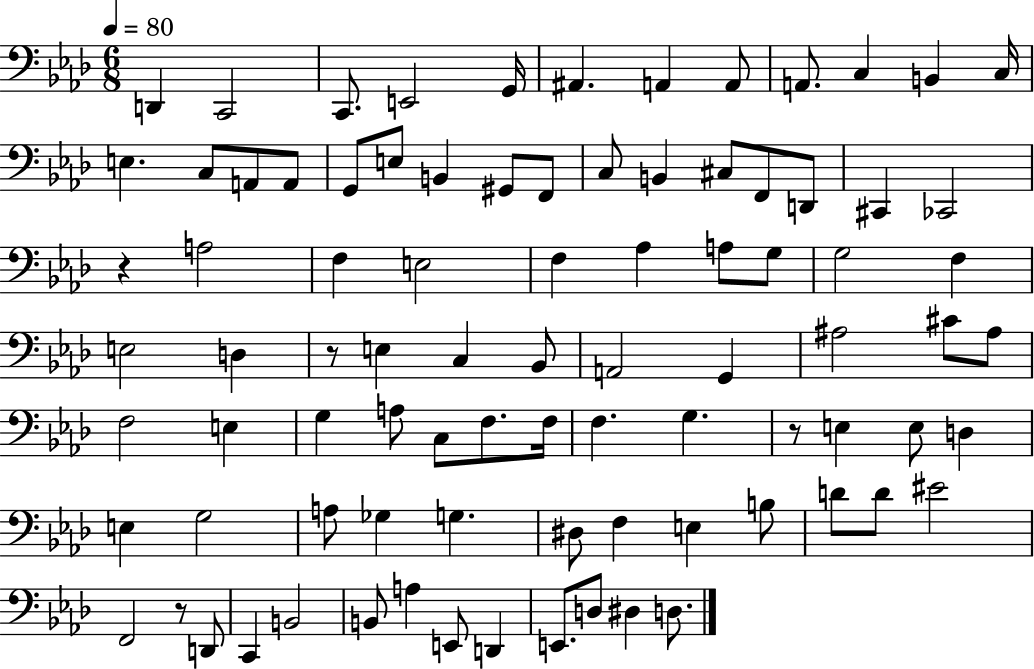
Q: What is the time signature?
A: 6/8